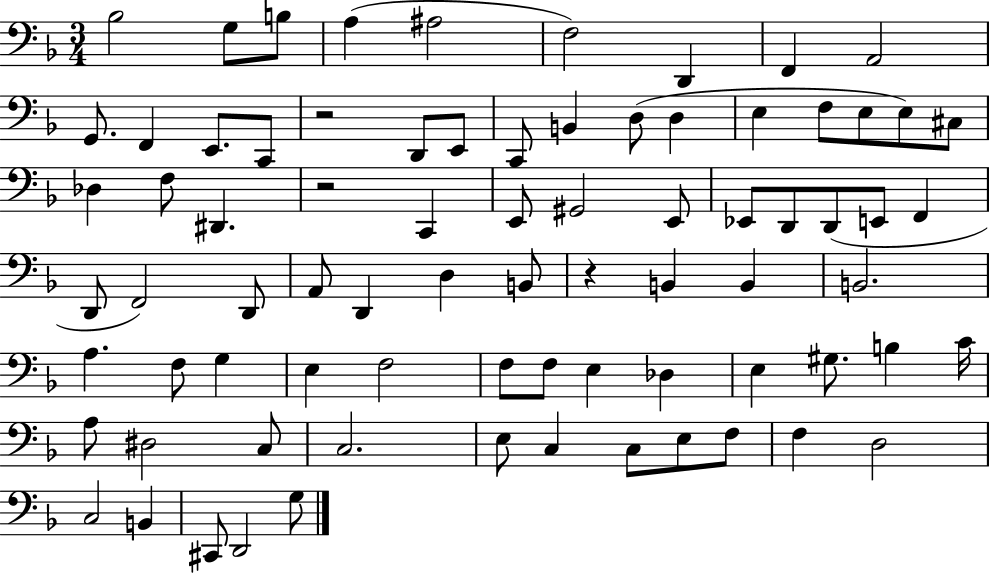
{
  \clef bass
  \numericTimeSignature
  \time 3/4
  \key f \major
  bes2 g8 b8 | a4( ais2 | f2) d,4 | f,4 a,2 | \break g,8. f,4 e,8. c,8 | r2 d,8 e,8 | c,8 b,4 d8( d4 | e4 f8 e8 e8) cis8 | \break des4 f8 dis,4. | r2 c,4 | e,8 gis,2 e,8 | ees,8 d,8 d,8( e,8 f,4 | \break d,8 f,2) d,8 | a,8 d,4 d4 b,8 | r4 b,4 b,4 | b,2. | \break a4. f8 g4 | e4 f2 | f8 f8 e4 des4 | e4 gis8. b4 c'16 | \break a8 dis2 c8 | c2. | e8 c4 c8 e8 f8 | f4 d2 | \break c2 b,4 | cis,8 d,2 g8 | \bar "|."
}